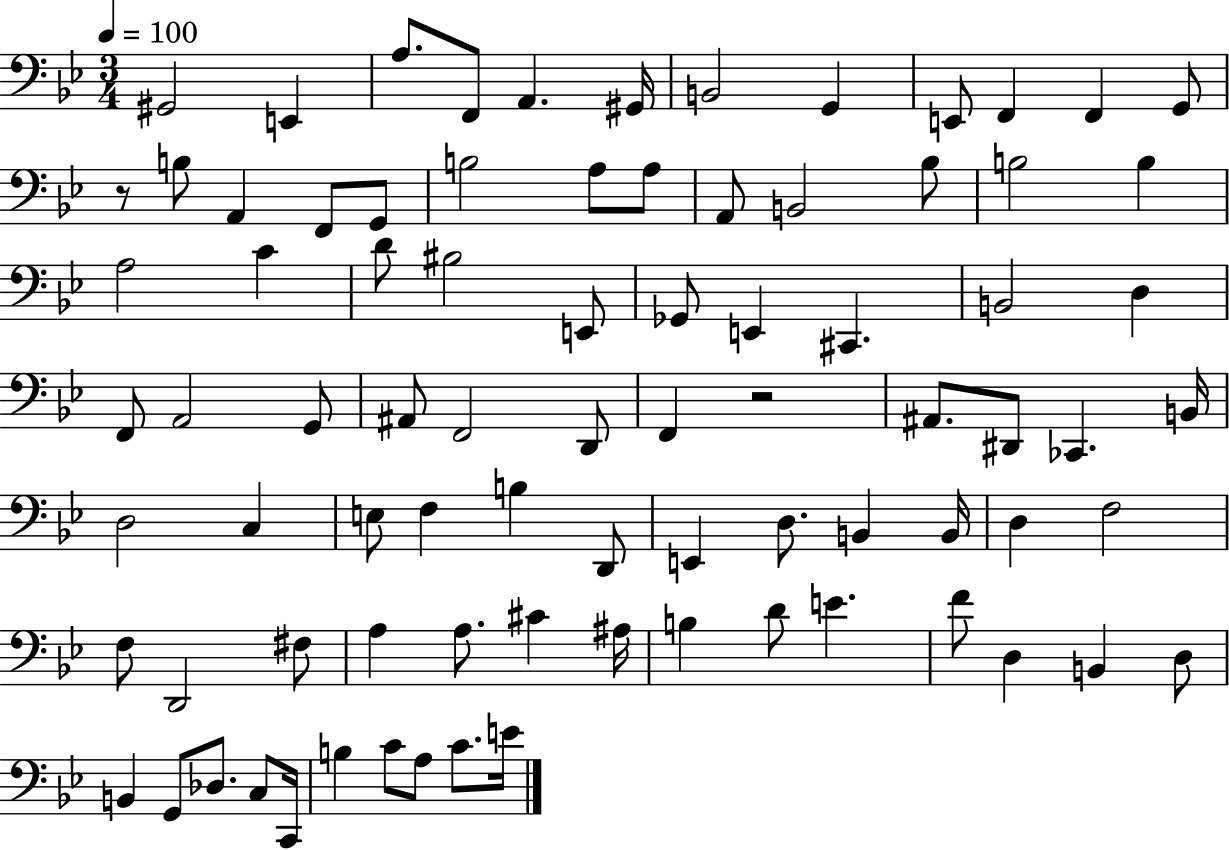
{
  \clef bass
  \numericTimeSignature
  \time 3/4
  \key bes \major
  \tempo 4 = 100
  gis,2 e,4 | a8. f,8 a,4. gis,16 | b,2 g,4 | e,8 f,4 f,4 g,8 | \break r8 b8 a,4 f,8 g,8 | b2 a8 a8 | a,8 b,2 bes8 | b2 b4 | \break a2 c'4 | d'8 bis2 e,8 | ges,8 e,4 cis,4. | b,2 d4 | \break f,8 a,2 g,8 | ais,8 f,2 d,8 | f,4 r2 | ais,8. dis,8 ces,4. b,16 | \break d2 c4 | e8 f4 b4 d,8 | e,4 d8. b,4 b,16 | d4 f2 | \break f8 d,2 fis8 | a4 a8. cis'4 ais16 | b4 d'8 e'4. | f'8 d4 b,4 d8 | \break b,4 g,8 des8. c8 c,16 | b4 c'8 a8 c'8. e'16 | \bar "|."
}